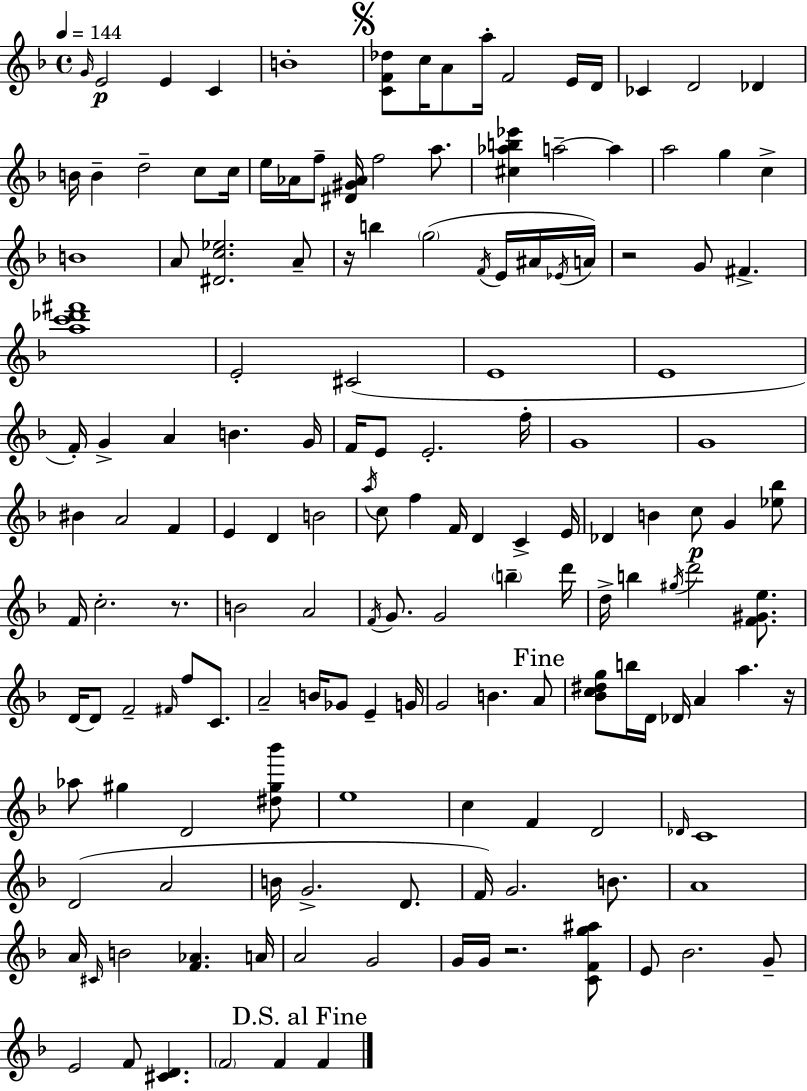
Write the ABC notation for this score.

X:1
T:
M:C
L:1/8
Q:1/4=144
K:F
{G/2} !p!E4 E2 C2 | .=B8 !segno!| [CF_d] c/2 A .a/2 F4 E/2 =D/2 | _C2 D4 _D2 |
=B/2 !tenuto!=B2 !tenuto!d4 c c/2 | e/2 _A/2 !tenuto!f [^D^G_A]/2 f4 =a3/2 | [^c_a=b_e']2 !tenuto!=a4- =a2 | a4 g2 !accent!c2 |
=B8 | A [^Dc_e]6 !tenuto!A | z/2 =b2 (g4 {/F/2} E/2 ^A/2 {/_E/2} =A/2) | z4 G !accent!^F3 |
[ac'_d'^f']8 | .E4 (^C4 | E8 | E8 |
.F/2) !accent!G2 A2 =B3 G/2 | F/2 E .E6 .f/2 | G8 | G8 |
^B2 A4 F2 | E2 D2 =B4 | {/a/2} c f2 F/2 D2 !accent!C2 E/2 | _D2 =B2 !p!c G2 [_e_b] |
F/2 .c6 z3/2 | =B4 A4 | {/F/2} G3/2 G4 !tenuto!=b2 d'/2 | !accent!d/2 =b2 {/^g/2} d'4 [F^Ge]3/2 |
D/2- D !tenuto!F4 {^F/2} =f C3/2 | !tenuto!A4 =B/2 _G !tenuto!E2 =G/2 | G4 =B3 A "^Fine"| [Bc^dg] =b/2 =D/2 _D/2 A2 a3 z/2 |
_a ^g2 D4 [^d^gb'] | e8 | c2 F2 D4 | {_D/2} C8 |
(D4 A4 | =B/2 !accent!G6 D3/2 | F/2) G6 =B3/2 | A8 |
A/2 {^C/2} =B4 [F_A]3 =A/2 | A4 G4 | G/2 G/2 z6 [CFg^a] | E B6 !tenuto!G |
E4 F [^CD]3 | F4 F2 F2 "^D.S. al Fine"|]